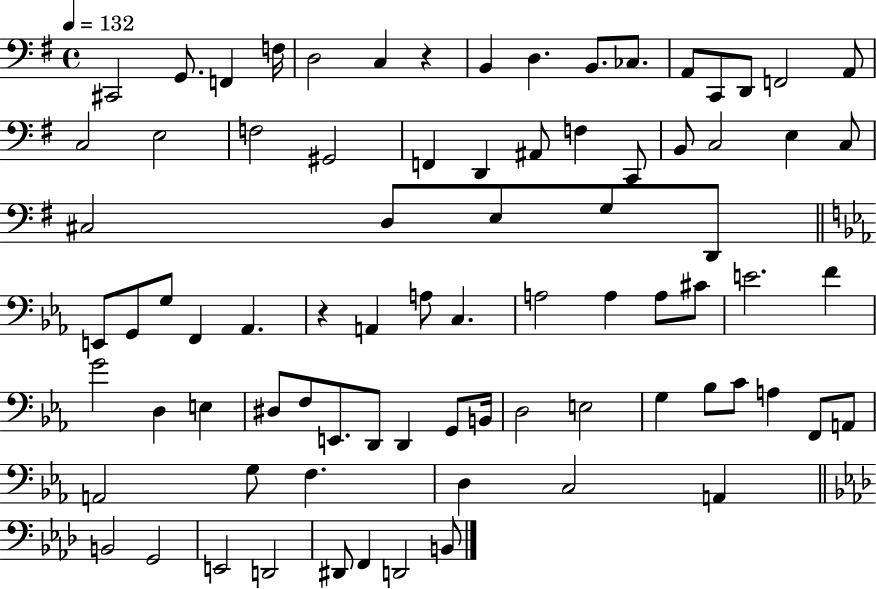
{
  \clef bass
  \time 4/4
  \defaultTimeSignature
  \key g \major
  \tempo 4 = 132
  cis,2 g,8. f,4 f16 | d2 c4 r4 | b,4 d4. b,8. ces8. | a,8 c,8 d,8 f,2 a,8 | \break c2 e2 | f2 gis,2 | f,4 d,4 ais,8 f4 c,8 | b,8 c2 e4 c8 | \break cis2 d8 e8 g8 d,8 | \bar "||" \break \key c \minor e,8 g,8 g8 f,4 aes,4. | r4 a,4 a8 c4. | a2 a4 a8 cis'8 | e'2. f'4 | \break g'2 d4 e4 | dis8 f8 e,8. d,8 d,4 g,8 b,16 | d2 e2 | g4 bes8 c'8 a4 f,8 a,8 | \break a,2 g8 f4. | d4 c2 a,4 | \bar "||" \break \key aes \major b,2 g,2 | e,2 d,2 | dis,8 f,4 d,2 b,8 | \bar "|."
}